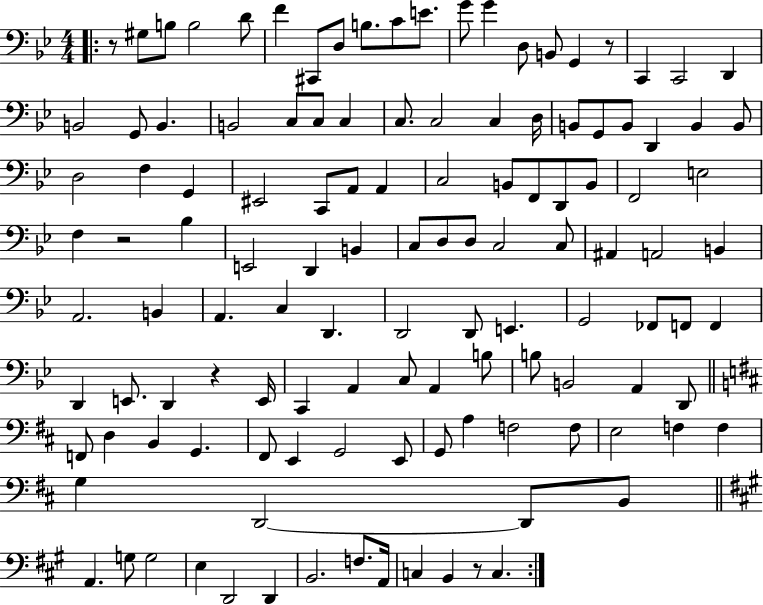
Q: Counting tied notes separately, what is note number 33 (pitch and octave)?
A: D2